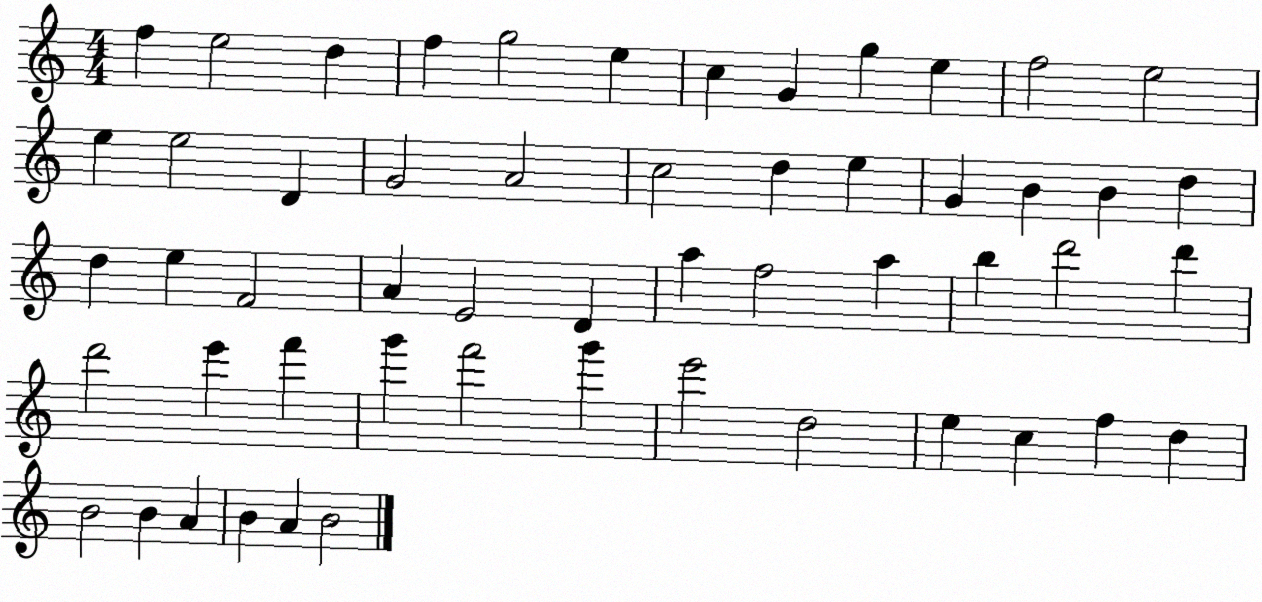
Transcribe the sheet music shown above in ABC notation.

X:1
T:
M:4/4
L:1/8
K:C
f2 e4 d2 | f2 g4 e2 | c2 G2 g2 e2 | f4 e4 |
e2 e4 D2 | G4 A4 | c4 d2 e2 | G2 B2 B2 d2 |
d2 e2 F4 | A2 E4 D2 | a2 f4 a2 | b2 d'4 d'2 |
d'4 e'2 f'2 | g'2 f'4 g'2 | e'4 d4 | e2 c2 f2 d2 |
B4 B2 A2 | B2 A2 B4 |]